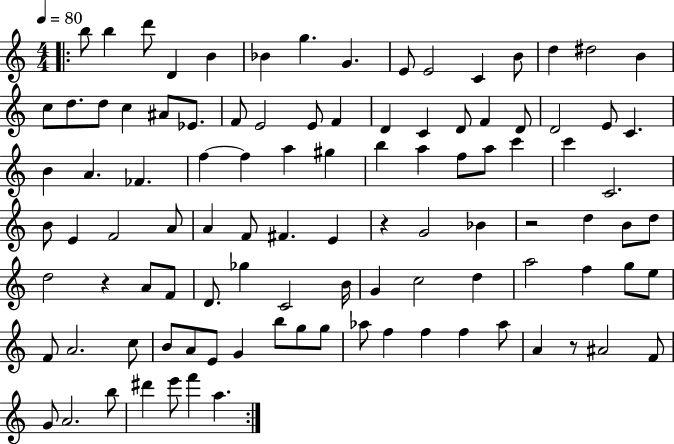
B5/e B5/q D6/e D4/q B4/q Bb4/q G5/q. G4/q. E4/e E4/h C4/q B4/e D5/q D#5/h B4/q C5/e D5/e. D5/e C5/q A#4/e Eb4/e. F4/e E4/h E4/e F4/q D4/q C4/q D4/e F4/q D4/e D4/h E4/e C4/q. B4/q A4/q. Fb4/q. F5/q F5/q A5/q G#5/q B5/q A5/q F5/e A5/e C6/q C6/q C4/h. B4/e E4/q F4/h A4/e A4/q F4/e F#4/q. E4/q R/q G4/h Bb4/q R/h D5/q B4/e D5/e D5/h R/q A4/e F4/e D4/e. Gb5/q C4/h B4/s G4/q C5/h D5/q A5/h F5/q G5/e E5/e F4/e A4/h. C5/e B4/e A4/e E4/e G4/q B5/e G5/e G5/e Ab5/e F5/q F5/q F5/q Ab5/e A4/q R/e A#4/h F4/e G4/e A4/h. B5/e D#6/q E6/e F6/q A5/q.